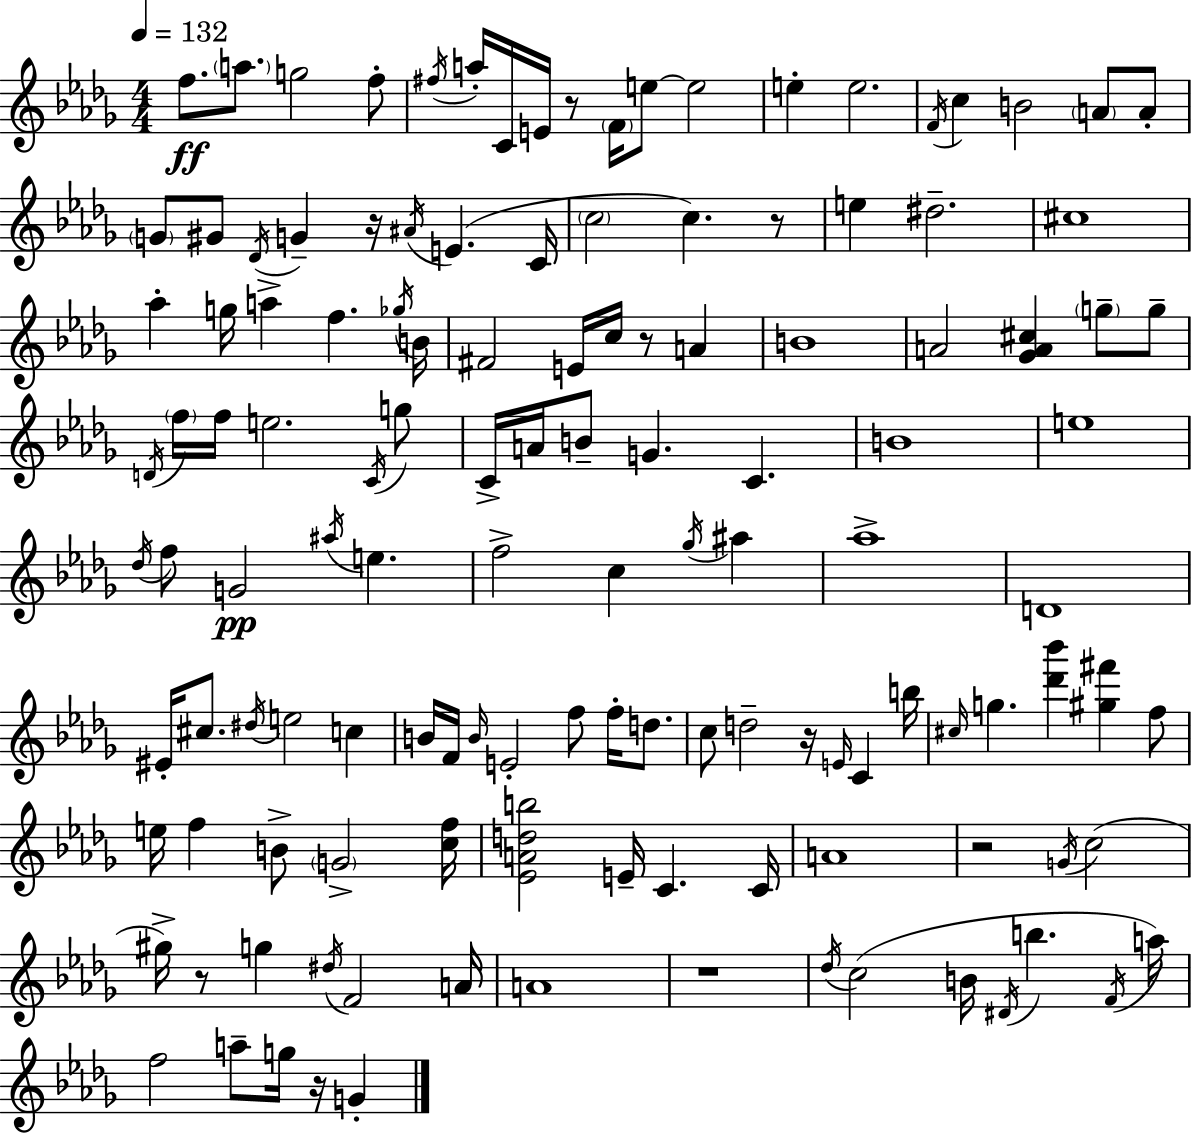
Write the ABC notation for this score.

X:1
T:
M:4/4
L:1/8
Q:1/4=132
K:Bbm
!ff!f3/2 =a3/2 =g4 .f | {/^f/2} .=a/2 C/2 =E/2 z =F/2 =e- =e4 | .=e2 =e6 | {/F/2} c2 =B4 =A .=A |
=G ^G {/D/2} !tenuto!=G2 z/2 {/^A/2} (=E3 C/2 | c4 c3) z | =e2 !tenuto!^d6 | ^c8 |
.a2 =g/2 !accent!=a2 f3 {/_g/2} =B/2 | ^F4 =E/2 c/2 z =A2 | =B8 | =A4 [G=A^c]2 !tenuto!=g !tenuto!=g |
{/=D/2} f/2 f/2 =e6 {/C/2} =g | !accent!C/2 =A/2 !tenuto!=B =G3 C3 | =B8 | =e8 |
{/d/2} f !pp!=G4 {/^a/2} =e3 | !accent!f4 c2 {/g/2} ^a2 | !accent!a8 | =D8 |
.^E/2 ^c3/2 {/^d/2} =e4 =c2 | =B/2 F/2 {=B/2} .=E4 f .f/2 =d3/2 | c !tenuto!=d4 z/2 {=E/2} C2 =b/2 | {^c/2} =g3 [d'b']2 [^g^f']2 =f |
=e/2 f2 !accent!=B !accent!=G4 [cf]/2 | [E=A=d=b]4 !tenuto!=E/2 C3 C/2 | =A8 | z4 {/=G/2} (c4 |
!accent!^g/2) z =g2 {/^d/2} F4 =A/2 | =A8 | z8 | {/d/2} (c4 =B/2 {/^D/2} =b3 {/F/2} =a/2) |
f4 !tenuto!=a =g/2 z/2 .=G2 |]